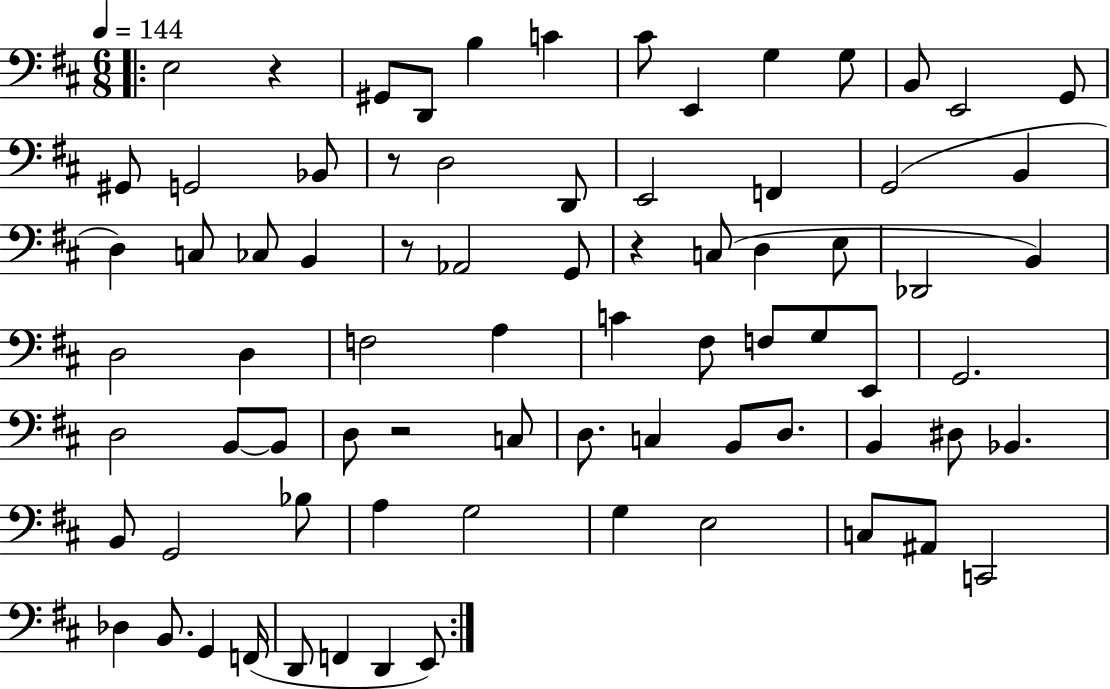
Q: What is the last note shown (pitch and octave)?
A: E2